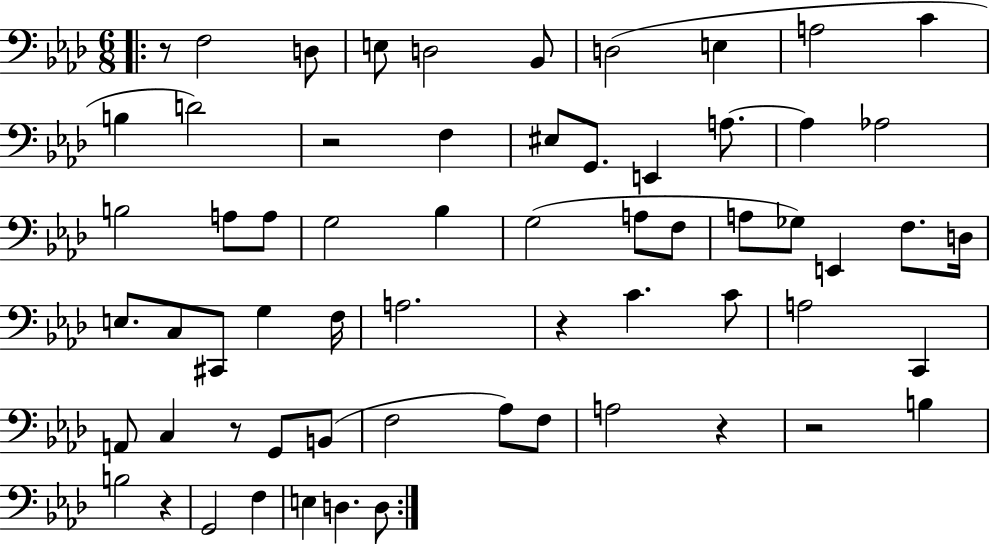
X:1
T:
M:6/8
L:1/8
K:Ab clef=bass
|: z F,4 =D, | =E, =D,4 B,, | (=D,4 =E,2 | =A,4 C2 |
=B,2 =D4) | z4 F,2 | ^E, G,,3/2 =E,,2 =A,3/2- | =A,2 _A,4 |
=B,4 =A, =A, | G,4 B,2 | (G,4 =A, F, | =A, _G,) =E,,2 F,3/2 =D,/2 |
=E,3/2 C, ^C,, G,2 F,/2 | =A,6 | z2 C3 C | =A,4 C,,2 |
=A,, C,2 z G,, (=B,, | F,4 A,) F, | =A,4 z2 | z4 =B,2 |
=B,4 z2 | G,,4 F,2 | =E,2 =D,3 =D, :|